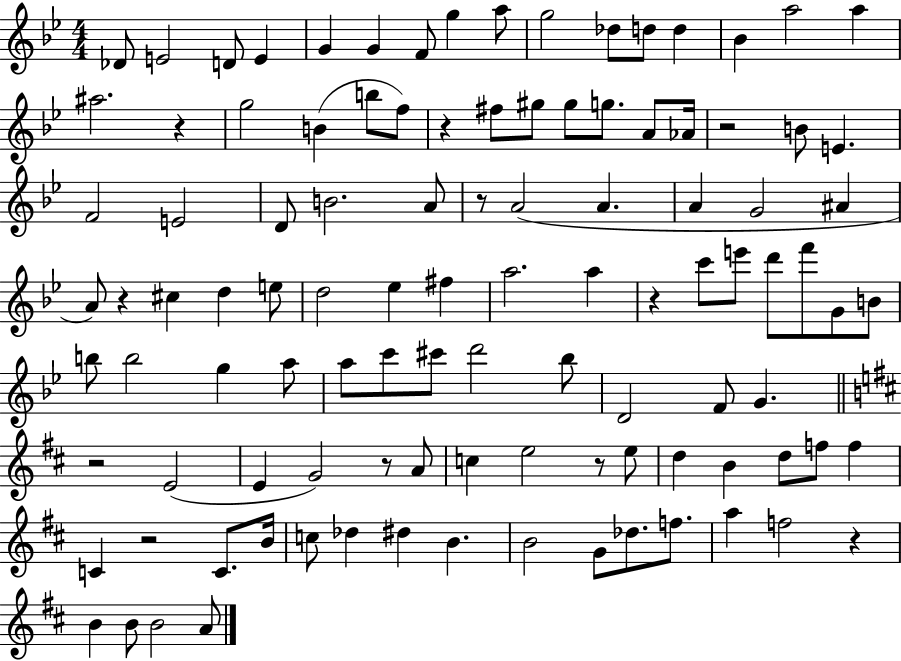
X:1
T:
M:4/4
L:1/8
K:Bb
_D =E4 =D =E2 | G2 G2 F g2 a | g4 _d =d =d2 | B2 a4 a2 |
^a6 z2 | g4 (=B2 =b f) | z2 ^f ^g ^g =g3/2 A _A/2 | z4 =B =E3 |
F4 =E4 | D =B6 A | z (A4 A3 | A2 G4 ^A2 |
A) z2 ^c2 d2 =e | d4 e2 ^f2 | a6 a2 | z2 c' =e' d' f' G =B |
=b =b4 g2 a | a c' ^c' d'4 b | D4 F G3 ||
K:D
z4 (E4 | E2 G4) z A | =c2 e4 z e | d2 B2 d =f =f2 |
=C2 z4 =C3/2 B/2 | =c _d2 ^d2 B3 | B4 G _d3/2 =f3/2 | a2 =f4 z2 |
B2 B B4 A |]